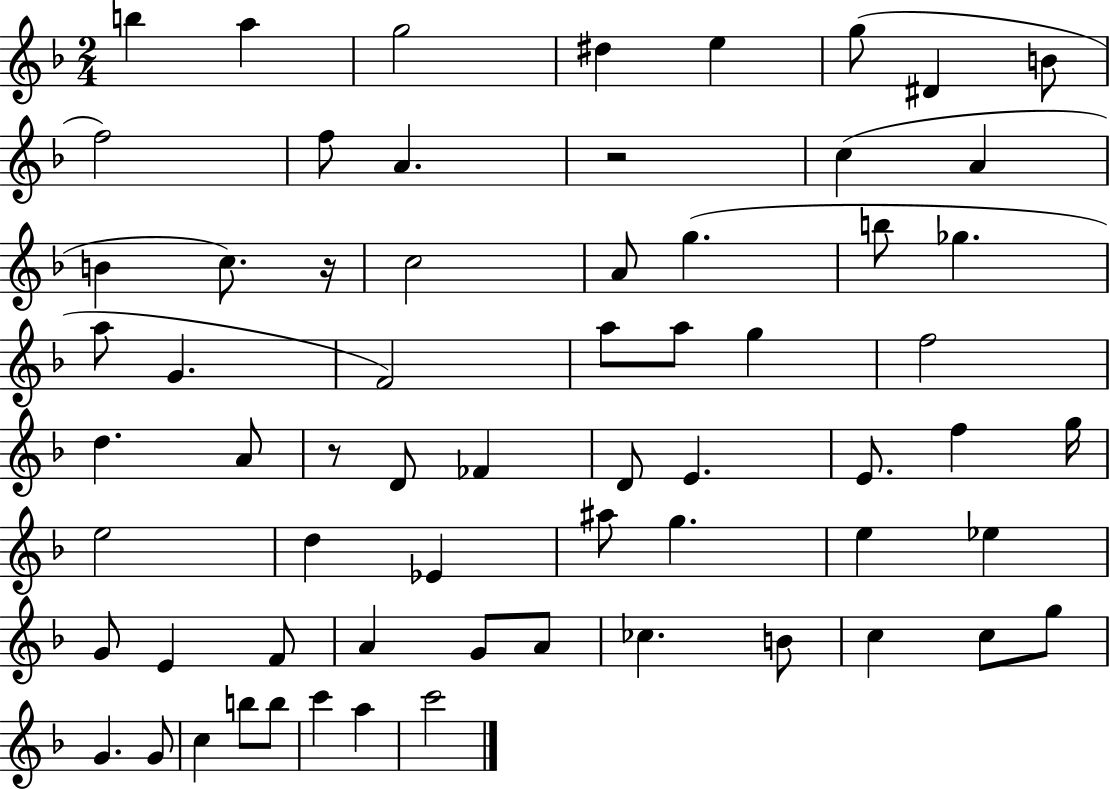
{
  \clef treble
  \numericTimeSignature
  \time 2/4
  \key f \major
  b''4 a''4 | g''2 | dis''4 e''4 | g''8( dis'4 b'8 | \break f''2) | f''8 a'4. | r2 | c''4( a'4 | \break b'4 c''8.) r16 | c''2 | a'8 g''4.( | b''8 ges''4. | \break a''8 g'4. | f'2) | a''8 a''8 g''4 | f''2 | \break d''4. a'8 | r8 d'8 fes'4 | d'8 e'4. | e'8. f''4 g''16 | \break e''2 | d''4 ees'4 | ais''8 g''4. | e''4 ees''4 | \break g'8 e'4 f'8 | a'4 g'8 a'8 | ces''4. b'8 | c''4 c''8 g''8 | \break g'4. g'8 | c''4 b''8 b''8 | c'''4 a''4 | c'''2 | \break \bar "|."
}